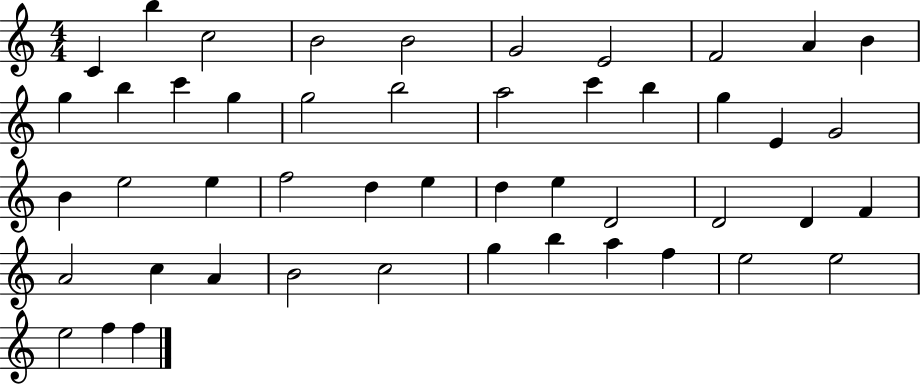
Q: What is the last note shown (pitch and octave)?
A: F5